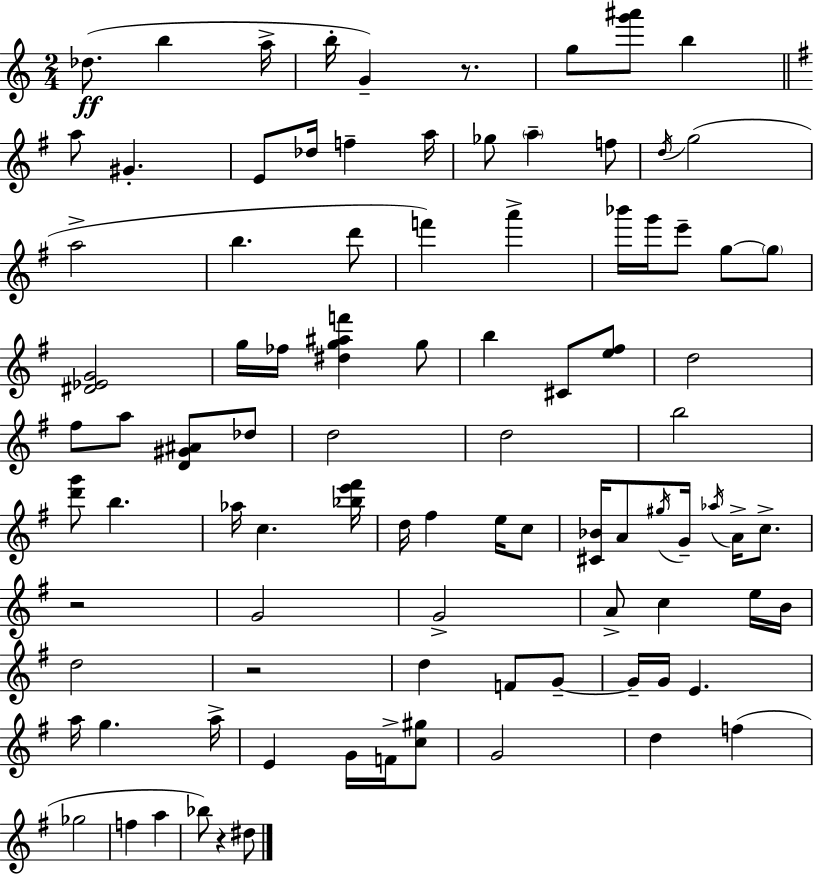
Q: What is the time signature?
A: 2/4